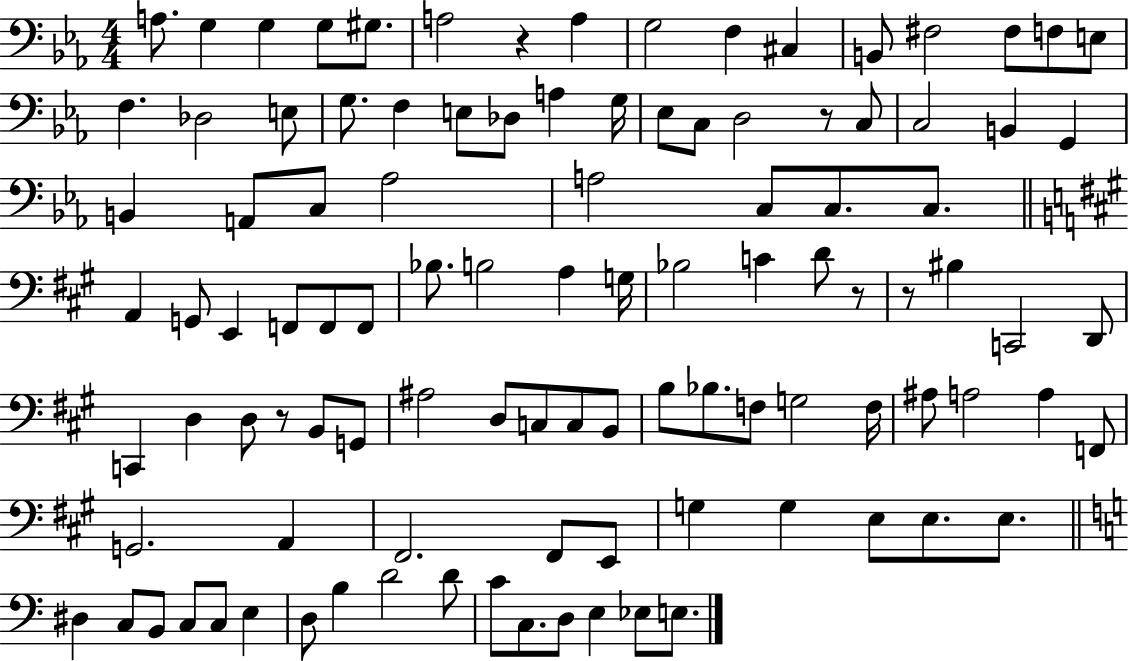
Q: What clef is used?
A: bass